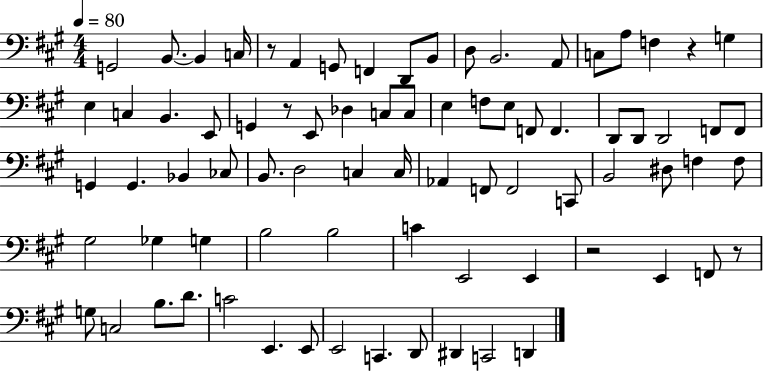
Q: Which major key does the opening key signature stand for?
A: A major